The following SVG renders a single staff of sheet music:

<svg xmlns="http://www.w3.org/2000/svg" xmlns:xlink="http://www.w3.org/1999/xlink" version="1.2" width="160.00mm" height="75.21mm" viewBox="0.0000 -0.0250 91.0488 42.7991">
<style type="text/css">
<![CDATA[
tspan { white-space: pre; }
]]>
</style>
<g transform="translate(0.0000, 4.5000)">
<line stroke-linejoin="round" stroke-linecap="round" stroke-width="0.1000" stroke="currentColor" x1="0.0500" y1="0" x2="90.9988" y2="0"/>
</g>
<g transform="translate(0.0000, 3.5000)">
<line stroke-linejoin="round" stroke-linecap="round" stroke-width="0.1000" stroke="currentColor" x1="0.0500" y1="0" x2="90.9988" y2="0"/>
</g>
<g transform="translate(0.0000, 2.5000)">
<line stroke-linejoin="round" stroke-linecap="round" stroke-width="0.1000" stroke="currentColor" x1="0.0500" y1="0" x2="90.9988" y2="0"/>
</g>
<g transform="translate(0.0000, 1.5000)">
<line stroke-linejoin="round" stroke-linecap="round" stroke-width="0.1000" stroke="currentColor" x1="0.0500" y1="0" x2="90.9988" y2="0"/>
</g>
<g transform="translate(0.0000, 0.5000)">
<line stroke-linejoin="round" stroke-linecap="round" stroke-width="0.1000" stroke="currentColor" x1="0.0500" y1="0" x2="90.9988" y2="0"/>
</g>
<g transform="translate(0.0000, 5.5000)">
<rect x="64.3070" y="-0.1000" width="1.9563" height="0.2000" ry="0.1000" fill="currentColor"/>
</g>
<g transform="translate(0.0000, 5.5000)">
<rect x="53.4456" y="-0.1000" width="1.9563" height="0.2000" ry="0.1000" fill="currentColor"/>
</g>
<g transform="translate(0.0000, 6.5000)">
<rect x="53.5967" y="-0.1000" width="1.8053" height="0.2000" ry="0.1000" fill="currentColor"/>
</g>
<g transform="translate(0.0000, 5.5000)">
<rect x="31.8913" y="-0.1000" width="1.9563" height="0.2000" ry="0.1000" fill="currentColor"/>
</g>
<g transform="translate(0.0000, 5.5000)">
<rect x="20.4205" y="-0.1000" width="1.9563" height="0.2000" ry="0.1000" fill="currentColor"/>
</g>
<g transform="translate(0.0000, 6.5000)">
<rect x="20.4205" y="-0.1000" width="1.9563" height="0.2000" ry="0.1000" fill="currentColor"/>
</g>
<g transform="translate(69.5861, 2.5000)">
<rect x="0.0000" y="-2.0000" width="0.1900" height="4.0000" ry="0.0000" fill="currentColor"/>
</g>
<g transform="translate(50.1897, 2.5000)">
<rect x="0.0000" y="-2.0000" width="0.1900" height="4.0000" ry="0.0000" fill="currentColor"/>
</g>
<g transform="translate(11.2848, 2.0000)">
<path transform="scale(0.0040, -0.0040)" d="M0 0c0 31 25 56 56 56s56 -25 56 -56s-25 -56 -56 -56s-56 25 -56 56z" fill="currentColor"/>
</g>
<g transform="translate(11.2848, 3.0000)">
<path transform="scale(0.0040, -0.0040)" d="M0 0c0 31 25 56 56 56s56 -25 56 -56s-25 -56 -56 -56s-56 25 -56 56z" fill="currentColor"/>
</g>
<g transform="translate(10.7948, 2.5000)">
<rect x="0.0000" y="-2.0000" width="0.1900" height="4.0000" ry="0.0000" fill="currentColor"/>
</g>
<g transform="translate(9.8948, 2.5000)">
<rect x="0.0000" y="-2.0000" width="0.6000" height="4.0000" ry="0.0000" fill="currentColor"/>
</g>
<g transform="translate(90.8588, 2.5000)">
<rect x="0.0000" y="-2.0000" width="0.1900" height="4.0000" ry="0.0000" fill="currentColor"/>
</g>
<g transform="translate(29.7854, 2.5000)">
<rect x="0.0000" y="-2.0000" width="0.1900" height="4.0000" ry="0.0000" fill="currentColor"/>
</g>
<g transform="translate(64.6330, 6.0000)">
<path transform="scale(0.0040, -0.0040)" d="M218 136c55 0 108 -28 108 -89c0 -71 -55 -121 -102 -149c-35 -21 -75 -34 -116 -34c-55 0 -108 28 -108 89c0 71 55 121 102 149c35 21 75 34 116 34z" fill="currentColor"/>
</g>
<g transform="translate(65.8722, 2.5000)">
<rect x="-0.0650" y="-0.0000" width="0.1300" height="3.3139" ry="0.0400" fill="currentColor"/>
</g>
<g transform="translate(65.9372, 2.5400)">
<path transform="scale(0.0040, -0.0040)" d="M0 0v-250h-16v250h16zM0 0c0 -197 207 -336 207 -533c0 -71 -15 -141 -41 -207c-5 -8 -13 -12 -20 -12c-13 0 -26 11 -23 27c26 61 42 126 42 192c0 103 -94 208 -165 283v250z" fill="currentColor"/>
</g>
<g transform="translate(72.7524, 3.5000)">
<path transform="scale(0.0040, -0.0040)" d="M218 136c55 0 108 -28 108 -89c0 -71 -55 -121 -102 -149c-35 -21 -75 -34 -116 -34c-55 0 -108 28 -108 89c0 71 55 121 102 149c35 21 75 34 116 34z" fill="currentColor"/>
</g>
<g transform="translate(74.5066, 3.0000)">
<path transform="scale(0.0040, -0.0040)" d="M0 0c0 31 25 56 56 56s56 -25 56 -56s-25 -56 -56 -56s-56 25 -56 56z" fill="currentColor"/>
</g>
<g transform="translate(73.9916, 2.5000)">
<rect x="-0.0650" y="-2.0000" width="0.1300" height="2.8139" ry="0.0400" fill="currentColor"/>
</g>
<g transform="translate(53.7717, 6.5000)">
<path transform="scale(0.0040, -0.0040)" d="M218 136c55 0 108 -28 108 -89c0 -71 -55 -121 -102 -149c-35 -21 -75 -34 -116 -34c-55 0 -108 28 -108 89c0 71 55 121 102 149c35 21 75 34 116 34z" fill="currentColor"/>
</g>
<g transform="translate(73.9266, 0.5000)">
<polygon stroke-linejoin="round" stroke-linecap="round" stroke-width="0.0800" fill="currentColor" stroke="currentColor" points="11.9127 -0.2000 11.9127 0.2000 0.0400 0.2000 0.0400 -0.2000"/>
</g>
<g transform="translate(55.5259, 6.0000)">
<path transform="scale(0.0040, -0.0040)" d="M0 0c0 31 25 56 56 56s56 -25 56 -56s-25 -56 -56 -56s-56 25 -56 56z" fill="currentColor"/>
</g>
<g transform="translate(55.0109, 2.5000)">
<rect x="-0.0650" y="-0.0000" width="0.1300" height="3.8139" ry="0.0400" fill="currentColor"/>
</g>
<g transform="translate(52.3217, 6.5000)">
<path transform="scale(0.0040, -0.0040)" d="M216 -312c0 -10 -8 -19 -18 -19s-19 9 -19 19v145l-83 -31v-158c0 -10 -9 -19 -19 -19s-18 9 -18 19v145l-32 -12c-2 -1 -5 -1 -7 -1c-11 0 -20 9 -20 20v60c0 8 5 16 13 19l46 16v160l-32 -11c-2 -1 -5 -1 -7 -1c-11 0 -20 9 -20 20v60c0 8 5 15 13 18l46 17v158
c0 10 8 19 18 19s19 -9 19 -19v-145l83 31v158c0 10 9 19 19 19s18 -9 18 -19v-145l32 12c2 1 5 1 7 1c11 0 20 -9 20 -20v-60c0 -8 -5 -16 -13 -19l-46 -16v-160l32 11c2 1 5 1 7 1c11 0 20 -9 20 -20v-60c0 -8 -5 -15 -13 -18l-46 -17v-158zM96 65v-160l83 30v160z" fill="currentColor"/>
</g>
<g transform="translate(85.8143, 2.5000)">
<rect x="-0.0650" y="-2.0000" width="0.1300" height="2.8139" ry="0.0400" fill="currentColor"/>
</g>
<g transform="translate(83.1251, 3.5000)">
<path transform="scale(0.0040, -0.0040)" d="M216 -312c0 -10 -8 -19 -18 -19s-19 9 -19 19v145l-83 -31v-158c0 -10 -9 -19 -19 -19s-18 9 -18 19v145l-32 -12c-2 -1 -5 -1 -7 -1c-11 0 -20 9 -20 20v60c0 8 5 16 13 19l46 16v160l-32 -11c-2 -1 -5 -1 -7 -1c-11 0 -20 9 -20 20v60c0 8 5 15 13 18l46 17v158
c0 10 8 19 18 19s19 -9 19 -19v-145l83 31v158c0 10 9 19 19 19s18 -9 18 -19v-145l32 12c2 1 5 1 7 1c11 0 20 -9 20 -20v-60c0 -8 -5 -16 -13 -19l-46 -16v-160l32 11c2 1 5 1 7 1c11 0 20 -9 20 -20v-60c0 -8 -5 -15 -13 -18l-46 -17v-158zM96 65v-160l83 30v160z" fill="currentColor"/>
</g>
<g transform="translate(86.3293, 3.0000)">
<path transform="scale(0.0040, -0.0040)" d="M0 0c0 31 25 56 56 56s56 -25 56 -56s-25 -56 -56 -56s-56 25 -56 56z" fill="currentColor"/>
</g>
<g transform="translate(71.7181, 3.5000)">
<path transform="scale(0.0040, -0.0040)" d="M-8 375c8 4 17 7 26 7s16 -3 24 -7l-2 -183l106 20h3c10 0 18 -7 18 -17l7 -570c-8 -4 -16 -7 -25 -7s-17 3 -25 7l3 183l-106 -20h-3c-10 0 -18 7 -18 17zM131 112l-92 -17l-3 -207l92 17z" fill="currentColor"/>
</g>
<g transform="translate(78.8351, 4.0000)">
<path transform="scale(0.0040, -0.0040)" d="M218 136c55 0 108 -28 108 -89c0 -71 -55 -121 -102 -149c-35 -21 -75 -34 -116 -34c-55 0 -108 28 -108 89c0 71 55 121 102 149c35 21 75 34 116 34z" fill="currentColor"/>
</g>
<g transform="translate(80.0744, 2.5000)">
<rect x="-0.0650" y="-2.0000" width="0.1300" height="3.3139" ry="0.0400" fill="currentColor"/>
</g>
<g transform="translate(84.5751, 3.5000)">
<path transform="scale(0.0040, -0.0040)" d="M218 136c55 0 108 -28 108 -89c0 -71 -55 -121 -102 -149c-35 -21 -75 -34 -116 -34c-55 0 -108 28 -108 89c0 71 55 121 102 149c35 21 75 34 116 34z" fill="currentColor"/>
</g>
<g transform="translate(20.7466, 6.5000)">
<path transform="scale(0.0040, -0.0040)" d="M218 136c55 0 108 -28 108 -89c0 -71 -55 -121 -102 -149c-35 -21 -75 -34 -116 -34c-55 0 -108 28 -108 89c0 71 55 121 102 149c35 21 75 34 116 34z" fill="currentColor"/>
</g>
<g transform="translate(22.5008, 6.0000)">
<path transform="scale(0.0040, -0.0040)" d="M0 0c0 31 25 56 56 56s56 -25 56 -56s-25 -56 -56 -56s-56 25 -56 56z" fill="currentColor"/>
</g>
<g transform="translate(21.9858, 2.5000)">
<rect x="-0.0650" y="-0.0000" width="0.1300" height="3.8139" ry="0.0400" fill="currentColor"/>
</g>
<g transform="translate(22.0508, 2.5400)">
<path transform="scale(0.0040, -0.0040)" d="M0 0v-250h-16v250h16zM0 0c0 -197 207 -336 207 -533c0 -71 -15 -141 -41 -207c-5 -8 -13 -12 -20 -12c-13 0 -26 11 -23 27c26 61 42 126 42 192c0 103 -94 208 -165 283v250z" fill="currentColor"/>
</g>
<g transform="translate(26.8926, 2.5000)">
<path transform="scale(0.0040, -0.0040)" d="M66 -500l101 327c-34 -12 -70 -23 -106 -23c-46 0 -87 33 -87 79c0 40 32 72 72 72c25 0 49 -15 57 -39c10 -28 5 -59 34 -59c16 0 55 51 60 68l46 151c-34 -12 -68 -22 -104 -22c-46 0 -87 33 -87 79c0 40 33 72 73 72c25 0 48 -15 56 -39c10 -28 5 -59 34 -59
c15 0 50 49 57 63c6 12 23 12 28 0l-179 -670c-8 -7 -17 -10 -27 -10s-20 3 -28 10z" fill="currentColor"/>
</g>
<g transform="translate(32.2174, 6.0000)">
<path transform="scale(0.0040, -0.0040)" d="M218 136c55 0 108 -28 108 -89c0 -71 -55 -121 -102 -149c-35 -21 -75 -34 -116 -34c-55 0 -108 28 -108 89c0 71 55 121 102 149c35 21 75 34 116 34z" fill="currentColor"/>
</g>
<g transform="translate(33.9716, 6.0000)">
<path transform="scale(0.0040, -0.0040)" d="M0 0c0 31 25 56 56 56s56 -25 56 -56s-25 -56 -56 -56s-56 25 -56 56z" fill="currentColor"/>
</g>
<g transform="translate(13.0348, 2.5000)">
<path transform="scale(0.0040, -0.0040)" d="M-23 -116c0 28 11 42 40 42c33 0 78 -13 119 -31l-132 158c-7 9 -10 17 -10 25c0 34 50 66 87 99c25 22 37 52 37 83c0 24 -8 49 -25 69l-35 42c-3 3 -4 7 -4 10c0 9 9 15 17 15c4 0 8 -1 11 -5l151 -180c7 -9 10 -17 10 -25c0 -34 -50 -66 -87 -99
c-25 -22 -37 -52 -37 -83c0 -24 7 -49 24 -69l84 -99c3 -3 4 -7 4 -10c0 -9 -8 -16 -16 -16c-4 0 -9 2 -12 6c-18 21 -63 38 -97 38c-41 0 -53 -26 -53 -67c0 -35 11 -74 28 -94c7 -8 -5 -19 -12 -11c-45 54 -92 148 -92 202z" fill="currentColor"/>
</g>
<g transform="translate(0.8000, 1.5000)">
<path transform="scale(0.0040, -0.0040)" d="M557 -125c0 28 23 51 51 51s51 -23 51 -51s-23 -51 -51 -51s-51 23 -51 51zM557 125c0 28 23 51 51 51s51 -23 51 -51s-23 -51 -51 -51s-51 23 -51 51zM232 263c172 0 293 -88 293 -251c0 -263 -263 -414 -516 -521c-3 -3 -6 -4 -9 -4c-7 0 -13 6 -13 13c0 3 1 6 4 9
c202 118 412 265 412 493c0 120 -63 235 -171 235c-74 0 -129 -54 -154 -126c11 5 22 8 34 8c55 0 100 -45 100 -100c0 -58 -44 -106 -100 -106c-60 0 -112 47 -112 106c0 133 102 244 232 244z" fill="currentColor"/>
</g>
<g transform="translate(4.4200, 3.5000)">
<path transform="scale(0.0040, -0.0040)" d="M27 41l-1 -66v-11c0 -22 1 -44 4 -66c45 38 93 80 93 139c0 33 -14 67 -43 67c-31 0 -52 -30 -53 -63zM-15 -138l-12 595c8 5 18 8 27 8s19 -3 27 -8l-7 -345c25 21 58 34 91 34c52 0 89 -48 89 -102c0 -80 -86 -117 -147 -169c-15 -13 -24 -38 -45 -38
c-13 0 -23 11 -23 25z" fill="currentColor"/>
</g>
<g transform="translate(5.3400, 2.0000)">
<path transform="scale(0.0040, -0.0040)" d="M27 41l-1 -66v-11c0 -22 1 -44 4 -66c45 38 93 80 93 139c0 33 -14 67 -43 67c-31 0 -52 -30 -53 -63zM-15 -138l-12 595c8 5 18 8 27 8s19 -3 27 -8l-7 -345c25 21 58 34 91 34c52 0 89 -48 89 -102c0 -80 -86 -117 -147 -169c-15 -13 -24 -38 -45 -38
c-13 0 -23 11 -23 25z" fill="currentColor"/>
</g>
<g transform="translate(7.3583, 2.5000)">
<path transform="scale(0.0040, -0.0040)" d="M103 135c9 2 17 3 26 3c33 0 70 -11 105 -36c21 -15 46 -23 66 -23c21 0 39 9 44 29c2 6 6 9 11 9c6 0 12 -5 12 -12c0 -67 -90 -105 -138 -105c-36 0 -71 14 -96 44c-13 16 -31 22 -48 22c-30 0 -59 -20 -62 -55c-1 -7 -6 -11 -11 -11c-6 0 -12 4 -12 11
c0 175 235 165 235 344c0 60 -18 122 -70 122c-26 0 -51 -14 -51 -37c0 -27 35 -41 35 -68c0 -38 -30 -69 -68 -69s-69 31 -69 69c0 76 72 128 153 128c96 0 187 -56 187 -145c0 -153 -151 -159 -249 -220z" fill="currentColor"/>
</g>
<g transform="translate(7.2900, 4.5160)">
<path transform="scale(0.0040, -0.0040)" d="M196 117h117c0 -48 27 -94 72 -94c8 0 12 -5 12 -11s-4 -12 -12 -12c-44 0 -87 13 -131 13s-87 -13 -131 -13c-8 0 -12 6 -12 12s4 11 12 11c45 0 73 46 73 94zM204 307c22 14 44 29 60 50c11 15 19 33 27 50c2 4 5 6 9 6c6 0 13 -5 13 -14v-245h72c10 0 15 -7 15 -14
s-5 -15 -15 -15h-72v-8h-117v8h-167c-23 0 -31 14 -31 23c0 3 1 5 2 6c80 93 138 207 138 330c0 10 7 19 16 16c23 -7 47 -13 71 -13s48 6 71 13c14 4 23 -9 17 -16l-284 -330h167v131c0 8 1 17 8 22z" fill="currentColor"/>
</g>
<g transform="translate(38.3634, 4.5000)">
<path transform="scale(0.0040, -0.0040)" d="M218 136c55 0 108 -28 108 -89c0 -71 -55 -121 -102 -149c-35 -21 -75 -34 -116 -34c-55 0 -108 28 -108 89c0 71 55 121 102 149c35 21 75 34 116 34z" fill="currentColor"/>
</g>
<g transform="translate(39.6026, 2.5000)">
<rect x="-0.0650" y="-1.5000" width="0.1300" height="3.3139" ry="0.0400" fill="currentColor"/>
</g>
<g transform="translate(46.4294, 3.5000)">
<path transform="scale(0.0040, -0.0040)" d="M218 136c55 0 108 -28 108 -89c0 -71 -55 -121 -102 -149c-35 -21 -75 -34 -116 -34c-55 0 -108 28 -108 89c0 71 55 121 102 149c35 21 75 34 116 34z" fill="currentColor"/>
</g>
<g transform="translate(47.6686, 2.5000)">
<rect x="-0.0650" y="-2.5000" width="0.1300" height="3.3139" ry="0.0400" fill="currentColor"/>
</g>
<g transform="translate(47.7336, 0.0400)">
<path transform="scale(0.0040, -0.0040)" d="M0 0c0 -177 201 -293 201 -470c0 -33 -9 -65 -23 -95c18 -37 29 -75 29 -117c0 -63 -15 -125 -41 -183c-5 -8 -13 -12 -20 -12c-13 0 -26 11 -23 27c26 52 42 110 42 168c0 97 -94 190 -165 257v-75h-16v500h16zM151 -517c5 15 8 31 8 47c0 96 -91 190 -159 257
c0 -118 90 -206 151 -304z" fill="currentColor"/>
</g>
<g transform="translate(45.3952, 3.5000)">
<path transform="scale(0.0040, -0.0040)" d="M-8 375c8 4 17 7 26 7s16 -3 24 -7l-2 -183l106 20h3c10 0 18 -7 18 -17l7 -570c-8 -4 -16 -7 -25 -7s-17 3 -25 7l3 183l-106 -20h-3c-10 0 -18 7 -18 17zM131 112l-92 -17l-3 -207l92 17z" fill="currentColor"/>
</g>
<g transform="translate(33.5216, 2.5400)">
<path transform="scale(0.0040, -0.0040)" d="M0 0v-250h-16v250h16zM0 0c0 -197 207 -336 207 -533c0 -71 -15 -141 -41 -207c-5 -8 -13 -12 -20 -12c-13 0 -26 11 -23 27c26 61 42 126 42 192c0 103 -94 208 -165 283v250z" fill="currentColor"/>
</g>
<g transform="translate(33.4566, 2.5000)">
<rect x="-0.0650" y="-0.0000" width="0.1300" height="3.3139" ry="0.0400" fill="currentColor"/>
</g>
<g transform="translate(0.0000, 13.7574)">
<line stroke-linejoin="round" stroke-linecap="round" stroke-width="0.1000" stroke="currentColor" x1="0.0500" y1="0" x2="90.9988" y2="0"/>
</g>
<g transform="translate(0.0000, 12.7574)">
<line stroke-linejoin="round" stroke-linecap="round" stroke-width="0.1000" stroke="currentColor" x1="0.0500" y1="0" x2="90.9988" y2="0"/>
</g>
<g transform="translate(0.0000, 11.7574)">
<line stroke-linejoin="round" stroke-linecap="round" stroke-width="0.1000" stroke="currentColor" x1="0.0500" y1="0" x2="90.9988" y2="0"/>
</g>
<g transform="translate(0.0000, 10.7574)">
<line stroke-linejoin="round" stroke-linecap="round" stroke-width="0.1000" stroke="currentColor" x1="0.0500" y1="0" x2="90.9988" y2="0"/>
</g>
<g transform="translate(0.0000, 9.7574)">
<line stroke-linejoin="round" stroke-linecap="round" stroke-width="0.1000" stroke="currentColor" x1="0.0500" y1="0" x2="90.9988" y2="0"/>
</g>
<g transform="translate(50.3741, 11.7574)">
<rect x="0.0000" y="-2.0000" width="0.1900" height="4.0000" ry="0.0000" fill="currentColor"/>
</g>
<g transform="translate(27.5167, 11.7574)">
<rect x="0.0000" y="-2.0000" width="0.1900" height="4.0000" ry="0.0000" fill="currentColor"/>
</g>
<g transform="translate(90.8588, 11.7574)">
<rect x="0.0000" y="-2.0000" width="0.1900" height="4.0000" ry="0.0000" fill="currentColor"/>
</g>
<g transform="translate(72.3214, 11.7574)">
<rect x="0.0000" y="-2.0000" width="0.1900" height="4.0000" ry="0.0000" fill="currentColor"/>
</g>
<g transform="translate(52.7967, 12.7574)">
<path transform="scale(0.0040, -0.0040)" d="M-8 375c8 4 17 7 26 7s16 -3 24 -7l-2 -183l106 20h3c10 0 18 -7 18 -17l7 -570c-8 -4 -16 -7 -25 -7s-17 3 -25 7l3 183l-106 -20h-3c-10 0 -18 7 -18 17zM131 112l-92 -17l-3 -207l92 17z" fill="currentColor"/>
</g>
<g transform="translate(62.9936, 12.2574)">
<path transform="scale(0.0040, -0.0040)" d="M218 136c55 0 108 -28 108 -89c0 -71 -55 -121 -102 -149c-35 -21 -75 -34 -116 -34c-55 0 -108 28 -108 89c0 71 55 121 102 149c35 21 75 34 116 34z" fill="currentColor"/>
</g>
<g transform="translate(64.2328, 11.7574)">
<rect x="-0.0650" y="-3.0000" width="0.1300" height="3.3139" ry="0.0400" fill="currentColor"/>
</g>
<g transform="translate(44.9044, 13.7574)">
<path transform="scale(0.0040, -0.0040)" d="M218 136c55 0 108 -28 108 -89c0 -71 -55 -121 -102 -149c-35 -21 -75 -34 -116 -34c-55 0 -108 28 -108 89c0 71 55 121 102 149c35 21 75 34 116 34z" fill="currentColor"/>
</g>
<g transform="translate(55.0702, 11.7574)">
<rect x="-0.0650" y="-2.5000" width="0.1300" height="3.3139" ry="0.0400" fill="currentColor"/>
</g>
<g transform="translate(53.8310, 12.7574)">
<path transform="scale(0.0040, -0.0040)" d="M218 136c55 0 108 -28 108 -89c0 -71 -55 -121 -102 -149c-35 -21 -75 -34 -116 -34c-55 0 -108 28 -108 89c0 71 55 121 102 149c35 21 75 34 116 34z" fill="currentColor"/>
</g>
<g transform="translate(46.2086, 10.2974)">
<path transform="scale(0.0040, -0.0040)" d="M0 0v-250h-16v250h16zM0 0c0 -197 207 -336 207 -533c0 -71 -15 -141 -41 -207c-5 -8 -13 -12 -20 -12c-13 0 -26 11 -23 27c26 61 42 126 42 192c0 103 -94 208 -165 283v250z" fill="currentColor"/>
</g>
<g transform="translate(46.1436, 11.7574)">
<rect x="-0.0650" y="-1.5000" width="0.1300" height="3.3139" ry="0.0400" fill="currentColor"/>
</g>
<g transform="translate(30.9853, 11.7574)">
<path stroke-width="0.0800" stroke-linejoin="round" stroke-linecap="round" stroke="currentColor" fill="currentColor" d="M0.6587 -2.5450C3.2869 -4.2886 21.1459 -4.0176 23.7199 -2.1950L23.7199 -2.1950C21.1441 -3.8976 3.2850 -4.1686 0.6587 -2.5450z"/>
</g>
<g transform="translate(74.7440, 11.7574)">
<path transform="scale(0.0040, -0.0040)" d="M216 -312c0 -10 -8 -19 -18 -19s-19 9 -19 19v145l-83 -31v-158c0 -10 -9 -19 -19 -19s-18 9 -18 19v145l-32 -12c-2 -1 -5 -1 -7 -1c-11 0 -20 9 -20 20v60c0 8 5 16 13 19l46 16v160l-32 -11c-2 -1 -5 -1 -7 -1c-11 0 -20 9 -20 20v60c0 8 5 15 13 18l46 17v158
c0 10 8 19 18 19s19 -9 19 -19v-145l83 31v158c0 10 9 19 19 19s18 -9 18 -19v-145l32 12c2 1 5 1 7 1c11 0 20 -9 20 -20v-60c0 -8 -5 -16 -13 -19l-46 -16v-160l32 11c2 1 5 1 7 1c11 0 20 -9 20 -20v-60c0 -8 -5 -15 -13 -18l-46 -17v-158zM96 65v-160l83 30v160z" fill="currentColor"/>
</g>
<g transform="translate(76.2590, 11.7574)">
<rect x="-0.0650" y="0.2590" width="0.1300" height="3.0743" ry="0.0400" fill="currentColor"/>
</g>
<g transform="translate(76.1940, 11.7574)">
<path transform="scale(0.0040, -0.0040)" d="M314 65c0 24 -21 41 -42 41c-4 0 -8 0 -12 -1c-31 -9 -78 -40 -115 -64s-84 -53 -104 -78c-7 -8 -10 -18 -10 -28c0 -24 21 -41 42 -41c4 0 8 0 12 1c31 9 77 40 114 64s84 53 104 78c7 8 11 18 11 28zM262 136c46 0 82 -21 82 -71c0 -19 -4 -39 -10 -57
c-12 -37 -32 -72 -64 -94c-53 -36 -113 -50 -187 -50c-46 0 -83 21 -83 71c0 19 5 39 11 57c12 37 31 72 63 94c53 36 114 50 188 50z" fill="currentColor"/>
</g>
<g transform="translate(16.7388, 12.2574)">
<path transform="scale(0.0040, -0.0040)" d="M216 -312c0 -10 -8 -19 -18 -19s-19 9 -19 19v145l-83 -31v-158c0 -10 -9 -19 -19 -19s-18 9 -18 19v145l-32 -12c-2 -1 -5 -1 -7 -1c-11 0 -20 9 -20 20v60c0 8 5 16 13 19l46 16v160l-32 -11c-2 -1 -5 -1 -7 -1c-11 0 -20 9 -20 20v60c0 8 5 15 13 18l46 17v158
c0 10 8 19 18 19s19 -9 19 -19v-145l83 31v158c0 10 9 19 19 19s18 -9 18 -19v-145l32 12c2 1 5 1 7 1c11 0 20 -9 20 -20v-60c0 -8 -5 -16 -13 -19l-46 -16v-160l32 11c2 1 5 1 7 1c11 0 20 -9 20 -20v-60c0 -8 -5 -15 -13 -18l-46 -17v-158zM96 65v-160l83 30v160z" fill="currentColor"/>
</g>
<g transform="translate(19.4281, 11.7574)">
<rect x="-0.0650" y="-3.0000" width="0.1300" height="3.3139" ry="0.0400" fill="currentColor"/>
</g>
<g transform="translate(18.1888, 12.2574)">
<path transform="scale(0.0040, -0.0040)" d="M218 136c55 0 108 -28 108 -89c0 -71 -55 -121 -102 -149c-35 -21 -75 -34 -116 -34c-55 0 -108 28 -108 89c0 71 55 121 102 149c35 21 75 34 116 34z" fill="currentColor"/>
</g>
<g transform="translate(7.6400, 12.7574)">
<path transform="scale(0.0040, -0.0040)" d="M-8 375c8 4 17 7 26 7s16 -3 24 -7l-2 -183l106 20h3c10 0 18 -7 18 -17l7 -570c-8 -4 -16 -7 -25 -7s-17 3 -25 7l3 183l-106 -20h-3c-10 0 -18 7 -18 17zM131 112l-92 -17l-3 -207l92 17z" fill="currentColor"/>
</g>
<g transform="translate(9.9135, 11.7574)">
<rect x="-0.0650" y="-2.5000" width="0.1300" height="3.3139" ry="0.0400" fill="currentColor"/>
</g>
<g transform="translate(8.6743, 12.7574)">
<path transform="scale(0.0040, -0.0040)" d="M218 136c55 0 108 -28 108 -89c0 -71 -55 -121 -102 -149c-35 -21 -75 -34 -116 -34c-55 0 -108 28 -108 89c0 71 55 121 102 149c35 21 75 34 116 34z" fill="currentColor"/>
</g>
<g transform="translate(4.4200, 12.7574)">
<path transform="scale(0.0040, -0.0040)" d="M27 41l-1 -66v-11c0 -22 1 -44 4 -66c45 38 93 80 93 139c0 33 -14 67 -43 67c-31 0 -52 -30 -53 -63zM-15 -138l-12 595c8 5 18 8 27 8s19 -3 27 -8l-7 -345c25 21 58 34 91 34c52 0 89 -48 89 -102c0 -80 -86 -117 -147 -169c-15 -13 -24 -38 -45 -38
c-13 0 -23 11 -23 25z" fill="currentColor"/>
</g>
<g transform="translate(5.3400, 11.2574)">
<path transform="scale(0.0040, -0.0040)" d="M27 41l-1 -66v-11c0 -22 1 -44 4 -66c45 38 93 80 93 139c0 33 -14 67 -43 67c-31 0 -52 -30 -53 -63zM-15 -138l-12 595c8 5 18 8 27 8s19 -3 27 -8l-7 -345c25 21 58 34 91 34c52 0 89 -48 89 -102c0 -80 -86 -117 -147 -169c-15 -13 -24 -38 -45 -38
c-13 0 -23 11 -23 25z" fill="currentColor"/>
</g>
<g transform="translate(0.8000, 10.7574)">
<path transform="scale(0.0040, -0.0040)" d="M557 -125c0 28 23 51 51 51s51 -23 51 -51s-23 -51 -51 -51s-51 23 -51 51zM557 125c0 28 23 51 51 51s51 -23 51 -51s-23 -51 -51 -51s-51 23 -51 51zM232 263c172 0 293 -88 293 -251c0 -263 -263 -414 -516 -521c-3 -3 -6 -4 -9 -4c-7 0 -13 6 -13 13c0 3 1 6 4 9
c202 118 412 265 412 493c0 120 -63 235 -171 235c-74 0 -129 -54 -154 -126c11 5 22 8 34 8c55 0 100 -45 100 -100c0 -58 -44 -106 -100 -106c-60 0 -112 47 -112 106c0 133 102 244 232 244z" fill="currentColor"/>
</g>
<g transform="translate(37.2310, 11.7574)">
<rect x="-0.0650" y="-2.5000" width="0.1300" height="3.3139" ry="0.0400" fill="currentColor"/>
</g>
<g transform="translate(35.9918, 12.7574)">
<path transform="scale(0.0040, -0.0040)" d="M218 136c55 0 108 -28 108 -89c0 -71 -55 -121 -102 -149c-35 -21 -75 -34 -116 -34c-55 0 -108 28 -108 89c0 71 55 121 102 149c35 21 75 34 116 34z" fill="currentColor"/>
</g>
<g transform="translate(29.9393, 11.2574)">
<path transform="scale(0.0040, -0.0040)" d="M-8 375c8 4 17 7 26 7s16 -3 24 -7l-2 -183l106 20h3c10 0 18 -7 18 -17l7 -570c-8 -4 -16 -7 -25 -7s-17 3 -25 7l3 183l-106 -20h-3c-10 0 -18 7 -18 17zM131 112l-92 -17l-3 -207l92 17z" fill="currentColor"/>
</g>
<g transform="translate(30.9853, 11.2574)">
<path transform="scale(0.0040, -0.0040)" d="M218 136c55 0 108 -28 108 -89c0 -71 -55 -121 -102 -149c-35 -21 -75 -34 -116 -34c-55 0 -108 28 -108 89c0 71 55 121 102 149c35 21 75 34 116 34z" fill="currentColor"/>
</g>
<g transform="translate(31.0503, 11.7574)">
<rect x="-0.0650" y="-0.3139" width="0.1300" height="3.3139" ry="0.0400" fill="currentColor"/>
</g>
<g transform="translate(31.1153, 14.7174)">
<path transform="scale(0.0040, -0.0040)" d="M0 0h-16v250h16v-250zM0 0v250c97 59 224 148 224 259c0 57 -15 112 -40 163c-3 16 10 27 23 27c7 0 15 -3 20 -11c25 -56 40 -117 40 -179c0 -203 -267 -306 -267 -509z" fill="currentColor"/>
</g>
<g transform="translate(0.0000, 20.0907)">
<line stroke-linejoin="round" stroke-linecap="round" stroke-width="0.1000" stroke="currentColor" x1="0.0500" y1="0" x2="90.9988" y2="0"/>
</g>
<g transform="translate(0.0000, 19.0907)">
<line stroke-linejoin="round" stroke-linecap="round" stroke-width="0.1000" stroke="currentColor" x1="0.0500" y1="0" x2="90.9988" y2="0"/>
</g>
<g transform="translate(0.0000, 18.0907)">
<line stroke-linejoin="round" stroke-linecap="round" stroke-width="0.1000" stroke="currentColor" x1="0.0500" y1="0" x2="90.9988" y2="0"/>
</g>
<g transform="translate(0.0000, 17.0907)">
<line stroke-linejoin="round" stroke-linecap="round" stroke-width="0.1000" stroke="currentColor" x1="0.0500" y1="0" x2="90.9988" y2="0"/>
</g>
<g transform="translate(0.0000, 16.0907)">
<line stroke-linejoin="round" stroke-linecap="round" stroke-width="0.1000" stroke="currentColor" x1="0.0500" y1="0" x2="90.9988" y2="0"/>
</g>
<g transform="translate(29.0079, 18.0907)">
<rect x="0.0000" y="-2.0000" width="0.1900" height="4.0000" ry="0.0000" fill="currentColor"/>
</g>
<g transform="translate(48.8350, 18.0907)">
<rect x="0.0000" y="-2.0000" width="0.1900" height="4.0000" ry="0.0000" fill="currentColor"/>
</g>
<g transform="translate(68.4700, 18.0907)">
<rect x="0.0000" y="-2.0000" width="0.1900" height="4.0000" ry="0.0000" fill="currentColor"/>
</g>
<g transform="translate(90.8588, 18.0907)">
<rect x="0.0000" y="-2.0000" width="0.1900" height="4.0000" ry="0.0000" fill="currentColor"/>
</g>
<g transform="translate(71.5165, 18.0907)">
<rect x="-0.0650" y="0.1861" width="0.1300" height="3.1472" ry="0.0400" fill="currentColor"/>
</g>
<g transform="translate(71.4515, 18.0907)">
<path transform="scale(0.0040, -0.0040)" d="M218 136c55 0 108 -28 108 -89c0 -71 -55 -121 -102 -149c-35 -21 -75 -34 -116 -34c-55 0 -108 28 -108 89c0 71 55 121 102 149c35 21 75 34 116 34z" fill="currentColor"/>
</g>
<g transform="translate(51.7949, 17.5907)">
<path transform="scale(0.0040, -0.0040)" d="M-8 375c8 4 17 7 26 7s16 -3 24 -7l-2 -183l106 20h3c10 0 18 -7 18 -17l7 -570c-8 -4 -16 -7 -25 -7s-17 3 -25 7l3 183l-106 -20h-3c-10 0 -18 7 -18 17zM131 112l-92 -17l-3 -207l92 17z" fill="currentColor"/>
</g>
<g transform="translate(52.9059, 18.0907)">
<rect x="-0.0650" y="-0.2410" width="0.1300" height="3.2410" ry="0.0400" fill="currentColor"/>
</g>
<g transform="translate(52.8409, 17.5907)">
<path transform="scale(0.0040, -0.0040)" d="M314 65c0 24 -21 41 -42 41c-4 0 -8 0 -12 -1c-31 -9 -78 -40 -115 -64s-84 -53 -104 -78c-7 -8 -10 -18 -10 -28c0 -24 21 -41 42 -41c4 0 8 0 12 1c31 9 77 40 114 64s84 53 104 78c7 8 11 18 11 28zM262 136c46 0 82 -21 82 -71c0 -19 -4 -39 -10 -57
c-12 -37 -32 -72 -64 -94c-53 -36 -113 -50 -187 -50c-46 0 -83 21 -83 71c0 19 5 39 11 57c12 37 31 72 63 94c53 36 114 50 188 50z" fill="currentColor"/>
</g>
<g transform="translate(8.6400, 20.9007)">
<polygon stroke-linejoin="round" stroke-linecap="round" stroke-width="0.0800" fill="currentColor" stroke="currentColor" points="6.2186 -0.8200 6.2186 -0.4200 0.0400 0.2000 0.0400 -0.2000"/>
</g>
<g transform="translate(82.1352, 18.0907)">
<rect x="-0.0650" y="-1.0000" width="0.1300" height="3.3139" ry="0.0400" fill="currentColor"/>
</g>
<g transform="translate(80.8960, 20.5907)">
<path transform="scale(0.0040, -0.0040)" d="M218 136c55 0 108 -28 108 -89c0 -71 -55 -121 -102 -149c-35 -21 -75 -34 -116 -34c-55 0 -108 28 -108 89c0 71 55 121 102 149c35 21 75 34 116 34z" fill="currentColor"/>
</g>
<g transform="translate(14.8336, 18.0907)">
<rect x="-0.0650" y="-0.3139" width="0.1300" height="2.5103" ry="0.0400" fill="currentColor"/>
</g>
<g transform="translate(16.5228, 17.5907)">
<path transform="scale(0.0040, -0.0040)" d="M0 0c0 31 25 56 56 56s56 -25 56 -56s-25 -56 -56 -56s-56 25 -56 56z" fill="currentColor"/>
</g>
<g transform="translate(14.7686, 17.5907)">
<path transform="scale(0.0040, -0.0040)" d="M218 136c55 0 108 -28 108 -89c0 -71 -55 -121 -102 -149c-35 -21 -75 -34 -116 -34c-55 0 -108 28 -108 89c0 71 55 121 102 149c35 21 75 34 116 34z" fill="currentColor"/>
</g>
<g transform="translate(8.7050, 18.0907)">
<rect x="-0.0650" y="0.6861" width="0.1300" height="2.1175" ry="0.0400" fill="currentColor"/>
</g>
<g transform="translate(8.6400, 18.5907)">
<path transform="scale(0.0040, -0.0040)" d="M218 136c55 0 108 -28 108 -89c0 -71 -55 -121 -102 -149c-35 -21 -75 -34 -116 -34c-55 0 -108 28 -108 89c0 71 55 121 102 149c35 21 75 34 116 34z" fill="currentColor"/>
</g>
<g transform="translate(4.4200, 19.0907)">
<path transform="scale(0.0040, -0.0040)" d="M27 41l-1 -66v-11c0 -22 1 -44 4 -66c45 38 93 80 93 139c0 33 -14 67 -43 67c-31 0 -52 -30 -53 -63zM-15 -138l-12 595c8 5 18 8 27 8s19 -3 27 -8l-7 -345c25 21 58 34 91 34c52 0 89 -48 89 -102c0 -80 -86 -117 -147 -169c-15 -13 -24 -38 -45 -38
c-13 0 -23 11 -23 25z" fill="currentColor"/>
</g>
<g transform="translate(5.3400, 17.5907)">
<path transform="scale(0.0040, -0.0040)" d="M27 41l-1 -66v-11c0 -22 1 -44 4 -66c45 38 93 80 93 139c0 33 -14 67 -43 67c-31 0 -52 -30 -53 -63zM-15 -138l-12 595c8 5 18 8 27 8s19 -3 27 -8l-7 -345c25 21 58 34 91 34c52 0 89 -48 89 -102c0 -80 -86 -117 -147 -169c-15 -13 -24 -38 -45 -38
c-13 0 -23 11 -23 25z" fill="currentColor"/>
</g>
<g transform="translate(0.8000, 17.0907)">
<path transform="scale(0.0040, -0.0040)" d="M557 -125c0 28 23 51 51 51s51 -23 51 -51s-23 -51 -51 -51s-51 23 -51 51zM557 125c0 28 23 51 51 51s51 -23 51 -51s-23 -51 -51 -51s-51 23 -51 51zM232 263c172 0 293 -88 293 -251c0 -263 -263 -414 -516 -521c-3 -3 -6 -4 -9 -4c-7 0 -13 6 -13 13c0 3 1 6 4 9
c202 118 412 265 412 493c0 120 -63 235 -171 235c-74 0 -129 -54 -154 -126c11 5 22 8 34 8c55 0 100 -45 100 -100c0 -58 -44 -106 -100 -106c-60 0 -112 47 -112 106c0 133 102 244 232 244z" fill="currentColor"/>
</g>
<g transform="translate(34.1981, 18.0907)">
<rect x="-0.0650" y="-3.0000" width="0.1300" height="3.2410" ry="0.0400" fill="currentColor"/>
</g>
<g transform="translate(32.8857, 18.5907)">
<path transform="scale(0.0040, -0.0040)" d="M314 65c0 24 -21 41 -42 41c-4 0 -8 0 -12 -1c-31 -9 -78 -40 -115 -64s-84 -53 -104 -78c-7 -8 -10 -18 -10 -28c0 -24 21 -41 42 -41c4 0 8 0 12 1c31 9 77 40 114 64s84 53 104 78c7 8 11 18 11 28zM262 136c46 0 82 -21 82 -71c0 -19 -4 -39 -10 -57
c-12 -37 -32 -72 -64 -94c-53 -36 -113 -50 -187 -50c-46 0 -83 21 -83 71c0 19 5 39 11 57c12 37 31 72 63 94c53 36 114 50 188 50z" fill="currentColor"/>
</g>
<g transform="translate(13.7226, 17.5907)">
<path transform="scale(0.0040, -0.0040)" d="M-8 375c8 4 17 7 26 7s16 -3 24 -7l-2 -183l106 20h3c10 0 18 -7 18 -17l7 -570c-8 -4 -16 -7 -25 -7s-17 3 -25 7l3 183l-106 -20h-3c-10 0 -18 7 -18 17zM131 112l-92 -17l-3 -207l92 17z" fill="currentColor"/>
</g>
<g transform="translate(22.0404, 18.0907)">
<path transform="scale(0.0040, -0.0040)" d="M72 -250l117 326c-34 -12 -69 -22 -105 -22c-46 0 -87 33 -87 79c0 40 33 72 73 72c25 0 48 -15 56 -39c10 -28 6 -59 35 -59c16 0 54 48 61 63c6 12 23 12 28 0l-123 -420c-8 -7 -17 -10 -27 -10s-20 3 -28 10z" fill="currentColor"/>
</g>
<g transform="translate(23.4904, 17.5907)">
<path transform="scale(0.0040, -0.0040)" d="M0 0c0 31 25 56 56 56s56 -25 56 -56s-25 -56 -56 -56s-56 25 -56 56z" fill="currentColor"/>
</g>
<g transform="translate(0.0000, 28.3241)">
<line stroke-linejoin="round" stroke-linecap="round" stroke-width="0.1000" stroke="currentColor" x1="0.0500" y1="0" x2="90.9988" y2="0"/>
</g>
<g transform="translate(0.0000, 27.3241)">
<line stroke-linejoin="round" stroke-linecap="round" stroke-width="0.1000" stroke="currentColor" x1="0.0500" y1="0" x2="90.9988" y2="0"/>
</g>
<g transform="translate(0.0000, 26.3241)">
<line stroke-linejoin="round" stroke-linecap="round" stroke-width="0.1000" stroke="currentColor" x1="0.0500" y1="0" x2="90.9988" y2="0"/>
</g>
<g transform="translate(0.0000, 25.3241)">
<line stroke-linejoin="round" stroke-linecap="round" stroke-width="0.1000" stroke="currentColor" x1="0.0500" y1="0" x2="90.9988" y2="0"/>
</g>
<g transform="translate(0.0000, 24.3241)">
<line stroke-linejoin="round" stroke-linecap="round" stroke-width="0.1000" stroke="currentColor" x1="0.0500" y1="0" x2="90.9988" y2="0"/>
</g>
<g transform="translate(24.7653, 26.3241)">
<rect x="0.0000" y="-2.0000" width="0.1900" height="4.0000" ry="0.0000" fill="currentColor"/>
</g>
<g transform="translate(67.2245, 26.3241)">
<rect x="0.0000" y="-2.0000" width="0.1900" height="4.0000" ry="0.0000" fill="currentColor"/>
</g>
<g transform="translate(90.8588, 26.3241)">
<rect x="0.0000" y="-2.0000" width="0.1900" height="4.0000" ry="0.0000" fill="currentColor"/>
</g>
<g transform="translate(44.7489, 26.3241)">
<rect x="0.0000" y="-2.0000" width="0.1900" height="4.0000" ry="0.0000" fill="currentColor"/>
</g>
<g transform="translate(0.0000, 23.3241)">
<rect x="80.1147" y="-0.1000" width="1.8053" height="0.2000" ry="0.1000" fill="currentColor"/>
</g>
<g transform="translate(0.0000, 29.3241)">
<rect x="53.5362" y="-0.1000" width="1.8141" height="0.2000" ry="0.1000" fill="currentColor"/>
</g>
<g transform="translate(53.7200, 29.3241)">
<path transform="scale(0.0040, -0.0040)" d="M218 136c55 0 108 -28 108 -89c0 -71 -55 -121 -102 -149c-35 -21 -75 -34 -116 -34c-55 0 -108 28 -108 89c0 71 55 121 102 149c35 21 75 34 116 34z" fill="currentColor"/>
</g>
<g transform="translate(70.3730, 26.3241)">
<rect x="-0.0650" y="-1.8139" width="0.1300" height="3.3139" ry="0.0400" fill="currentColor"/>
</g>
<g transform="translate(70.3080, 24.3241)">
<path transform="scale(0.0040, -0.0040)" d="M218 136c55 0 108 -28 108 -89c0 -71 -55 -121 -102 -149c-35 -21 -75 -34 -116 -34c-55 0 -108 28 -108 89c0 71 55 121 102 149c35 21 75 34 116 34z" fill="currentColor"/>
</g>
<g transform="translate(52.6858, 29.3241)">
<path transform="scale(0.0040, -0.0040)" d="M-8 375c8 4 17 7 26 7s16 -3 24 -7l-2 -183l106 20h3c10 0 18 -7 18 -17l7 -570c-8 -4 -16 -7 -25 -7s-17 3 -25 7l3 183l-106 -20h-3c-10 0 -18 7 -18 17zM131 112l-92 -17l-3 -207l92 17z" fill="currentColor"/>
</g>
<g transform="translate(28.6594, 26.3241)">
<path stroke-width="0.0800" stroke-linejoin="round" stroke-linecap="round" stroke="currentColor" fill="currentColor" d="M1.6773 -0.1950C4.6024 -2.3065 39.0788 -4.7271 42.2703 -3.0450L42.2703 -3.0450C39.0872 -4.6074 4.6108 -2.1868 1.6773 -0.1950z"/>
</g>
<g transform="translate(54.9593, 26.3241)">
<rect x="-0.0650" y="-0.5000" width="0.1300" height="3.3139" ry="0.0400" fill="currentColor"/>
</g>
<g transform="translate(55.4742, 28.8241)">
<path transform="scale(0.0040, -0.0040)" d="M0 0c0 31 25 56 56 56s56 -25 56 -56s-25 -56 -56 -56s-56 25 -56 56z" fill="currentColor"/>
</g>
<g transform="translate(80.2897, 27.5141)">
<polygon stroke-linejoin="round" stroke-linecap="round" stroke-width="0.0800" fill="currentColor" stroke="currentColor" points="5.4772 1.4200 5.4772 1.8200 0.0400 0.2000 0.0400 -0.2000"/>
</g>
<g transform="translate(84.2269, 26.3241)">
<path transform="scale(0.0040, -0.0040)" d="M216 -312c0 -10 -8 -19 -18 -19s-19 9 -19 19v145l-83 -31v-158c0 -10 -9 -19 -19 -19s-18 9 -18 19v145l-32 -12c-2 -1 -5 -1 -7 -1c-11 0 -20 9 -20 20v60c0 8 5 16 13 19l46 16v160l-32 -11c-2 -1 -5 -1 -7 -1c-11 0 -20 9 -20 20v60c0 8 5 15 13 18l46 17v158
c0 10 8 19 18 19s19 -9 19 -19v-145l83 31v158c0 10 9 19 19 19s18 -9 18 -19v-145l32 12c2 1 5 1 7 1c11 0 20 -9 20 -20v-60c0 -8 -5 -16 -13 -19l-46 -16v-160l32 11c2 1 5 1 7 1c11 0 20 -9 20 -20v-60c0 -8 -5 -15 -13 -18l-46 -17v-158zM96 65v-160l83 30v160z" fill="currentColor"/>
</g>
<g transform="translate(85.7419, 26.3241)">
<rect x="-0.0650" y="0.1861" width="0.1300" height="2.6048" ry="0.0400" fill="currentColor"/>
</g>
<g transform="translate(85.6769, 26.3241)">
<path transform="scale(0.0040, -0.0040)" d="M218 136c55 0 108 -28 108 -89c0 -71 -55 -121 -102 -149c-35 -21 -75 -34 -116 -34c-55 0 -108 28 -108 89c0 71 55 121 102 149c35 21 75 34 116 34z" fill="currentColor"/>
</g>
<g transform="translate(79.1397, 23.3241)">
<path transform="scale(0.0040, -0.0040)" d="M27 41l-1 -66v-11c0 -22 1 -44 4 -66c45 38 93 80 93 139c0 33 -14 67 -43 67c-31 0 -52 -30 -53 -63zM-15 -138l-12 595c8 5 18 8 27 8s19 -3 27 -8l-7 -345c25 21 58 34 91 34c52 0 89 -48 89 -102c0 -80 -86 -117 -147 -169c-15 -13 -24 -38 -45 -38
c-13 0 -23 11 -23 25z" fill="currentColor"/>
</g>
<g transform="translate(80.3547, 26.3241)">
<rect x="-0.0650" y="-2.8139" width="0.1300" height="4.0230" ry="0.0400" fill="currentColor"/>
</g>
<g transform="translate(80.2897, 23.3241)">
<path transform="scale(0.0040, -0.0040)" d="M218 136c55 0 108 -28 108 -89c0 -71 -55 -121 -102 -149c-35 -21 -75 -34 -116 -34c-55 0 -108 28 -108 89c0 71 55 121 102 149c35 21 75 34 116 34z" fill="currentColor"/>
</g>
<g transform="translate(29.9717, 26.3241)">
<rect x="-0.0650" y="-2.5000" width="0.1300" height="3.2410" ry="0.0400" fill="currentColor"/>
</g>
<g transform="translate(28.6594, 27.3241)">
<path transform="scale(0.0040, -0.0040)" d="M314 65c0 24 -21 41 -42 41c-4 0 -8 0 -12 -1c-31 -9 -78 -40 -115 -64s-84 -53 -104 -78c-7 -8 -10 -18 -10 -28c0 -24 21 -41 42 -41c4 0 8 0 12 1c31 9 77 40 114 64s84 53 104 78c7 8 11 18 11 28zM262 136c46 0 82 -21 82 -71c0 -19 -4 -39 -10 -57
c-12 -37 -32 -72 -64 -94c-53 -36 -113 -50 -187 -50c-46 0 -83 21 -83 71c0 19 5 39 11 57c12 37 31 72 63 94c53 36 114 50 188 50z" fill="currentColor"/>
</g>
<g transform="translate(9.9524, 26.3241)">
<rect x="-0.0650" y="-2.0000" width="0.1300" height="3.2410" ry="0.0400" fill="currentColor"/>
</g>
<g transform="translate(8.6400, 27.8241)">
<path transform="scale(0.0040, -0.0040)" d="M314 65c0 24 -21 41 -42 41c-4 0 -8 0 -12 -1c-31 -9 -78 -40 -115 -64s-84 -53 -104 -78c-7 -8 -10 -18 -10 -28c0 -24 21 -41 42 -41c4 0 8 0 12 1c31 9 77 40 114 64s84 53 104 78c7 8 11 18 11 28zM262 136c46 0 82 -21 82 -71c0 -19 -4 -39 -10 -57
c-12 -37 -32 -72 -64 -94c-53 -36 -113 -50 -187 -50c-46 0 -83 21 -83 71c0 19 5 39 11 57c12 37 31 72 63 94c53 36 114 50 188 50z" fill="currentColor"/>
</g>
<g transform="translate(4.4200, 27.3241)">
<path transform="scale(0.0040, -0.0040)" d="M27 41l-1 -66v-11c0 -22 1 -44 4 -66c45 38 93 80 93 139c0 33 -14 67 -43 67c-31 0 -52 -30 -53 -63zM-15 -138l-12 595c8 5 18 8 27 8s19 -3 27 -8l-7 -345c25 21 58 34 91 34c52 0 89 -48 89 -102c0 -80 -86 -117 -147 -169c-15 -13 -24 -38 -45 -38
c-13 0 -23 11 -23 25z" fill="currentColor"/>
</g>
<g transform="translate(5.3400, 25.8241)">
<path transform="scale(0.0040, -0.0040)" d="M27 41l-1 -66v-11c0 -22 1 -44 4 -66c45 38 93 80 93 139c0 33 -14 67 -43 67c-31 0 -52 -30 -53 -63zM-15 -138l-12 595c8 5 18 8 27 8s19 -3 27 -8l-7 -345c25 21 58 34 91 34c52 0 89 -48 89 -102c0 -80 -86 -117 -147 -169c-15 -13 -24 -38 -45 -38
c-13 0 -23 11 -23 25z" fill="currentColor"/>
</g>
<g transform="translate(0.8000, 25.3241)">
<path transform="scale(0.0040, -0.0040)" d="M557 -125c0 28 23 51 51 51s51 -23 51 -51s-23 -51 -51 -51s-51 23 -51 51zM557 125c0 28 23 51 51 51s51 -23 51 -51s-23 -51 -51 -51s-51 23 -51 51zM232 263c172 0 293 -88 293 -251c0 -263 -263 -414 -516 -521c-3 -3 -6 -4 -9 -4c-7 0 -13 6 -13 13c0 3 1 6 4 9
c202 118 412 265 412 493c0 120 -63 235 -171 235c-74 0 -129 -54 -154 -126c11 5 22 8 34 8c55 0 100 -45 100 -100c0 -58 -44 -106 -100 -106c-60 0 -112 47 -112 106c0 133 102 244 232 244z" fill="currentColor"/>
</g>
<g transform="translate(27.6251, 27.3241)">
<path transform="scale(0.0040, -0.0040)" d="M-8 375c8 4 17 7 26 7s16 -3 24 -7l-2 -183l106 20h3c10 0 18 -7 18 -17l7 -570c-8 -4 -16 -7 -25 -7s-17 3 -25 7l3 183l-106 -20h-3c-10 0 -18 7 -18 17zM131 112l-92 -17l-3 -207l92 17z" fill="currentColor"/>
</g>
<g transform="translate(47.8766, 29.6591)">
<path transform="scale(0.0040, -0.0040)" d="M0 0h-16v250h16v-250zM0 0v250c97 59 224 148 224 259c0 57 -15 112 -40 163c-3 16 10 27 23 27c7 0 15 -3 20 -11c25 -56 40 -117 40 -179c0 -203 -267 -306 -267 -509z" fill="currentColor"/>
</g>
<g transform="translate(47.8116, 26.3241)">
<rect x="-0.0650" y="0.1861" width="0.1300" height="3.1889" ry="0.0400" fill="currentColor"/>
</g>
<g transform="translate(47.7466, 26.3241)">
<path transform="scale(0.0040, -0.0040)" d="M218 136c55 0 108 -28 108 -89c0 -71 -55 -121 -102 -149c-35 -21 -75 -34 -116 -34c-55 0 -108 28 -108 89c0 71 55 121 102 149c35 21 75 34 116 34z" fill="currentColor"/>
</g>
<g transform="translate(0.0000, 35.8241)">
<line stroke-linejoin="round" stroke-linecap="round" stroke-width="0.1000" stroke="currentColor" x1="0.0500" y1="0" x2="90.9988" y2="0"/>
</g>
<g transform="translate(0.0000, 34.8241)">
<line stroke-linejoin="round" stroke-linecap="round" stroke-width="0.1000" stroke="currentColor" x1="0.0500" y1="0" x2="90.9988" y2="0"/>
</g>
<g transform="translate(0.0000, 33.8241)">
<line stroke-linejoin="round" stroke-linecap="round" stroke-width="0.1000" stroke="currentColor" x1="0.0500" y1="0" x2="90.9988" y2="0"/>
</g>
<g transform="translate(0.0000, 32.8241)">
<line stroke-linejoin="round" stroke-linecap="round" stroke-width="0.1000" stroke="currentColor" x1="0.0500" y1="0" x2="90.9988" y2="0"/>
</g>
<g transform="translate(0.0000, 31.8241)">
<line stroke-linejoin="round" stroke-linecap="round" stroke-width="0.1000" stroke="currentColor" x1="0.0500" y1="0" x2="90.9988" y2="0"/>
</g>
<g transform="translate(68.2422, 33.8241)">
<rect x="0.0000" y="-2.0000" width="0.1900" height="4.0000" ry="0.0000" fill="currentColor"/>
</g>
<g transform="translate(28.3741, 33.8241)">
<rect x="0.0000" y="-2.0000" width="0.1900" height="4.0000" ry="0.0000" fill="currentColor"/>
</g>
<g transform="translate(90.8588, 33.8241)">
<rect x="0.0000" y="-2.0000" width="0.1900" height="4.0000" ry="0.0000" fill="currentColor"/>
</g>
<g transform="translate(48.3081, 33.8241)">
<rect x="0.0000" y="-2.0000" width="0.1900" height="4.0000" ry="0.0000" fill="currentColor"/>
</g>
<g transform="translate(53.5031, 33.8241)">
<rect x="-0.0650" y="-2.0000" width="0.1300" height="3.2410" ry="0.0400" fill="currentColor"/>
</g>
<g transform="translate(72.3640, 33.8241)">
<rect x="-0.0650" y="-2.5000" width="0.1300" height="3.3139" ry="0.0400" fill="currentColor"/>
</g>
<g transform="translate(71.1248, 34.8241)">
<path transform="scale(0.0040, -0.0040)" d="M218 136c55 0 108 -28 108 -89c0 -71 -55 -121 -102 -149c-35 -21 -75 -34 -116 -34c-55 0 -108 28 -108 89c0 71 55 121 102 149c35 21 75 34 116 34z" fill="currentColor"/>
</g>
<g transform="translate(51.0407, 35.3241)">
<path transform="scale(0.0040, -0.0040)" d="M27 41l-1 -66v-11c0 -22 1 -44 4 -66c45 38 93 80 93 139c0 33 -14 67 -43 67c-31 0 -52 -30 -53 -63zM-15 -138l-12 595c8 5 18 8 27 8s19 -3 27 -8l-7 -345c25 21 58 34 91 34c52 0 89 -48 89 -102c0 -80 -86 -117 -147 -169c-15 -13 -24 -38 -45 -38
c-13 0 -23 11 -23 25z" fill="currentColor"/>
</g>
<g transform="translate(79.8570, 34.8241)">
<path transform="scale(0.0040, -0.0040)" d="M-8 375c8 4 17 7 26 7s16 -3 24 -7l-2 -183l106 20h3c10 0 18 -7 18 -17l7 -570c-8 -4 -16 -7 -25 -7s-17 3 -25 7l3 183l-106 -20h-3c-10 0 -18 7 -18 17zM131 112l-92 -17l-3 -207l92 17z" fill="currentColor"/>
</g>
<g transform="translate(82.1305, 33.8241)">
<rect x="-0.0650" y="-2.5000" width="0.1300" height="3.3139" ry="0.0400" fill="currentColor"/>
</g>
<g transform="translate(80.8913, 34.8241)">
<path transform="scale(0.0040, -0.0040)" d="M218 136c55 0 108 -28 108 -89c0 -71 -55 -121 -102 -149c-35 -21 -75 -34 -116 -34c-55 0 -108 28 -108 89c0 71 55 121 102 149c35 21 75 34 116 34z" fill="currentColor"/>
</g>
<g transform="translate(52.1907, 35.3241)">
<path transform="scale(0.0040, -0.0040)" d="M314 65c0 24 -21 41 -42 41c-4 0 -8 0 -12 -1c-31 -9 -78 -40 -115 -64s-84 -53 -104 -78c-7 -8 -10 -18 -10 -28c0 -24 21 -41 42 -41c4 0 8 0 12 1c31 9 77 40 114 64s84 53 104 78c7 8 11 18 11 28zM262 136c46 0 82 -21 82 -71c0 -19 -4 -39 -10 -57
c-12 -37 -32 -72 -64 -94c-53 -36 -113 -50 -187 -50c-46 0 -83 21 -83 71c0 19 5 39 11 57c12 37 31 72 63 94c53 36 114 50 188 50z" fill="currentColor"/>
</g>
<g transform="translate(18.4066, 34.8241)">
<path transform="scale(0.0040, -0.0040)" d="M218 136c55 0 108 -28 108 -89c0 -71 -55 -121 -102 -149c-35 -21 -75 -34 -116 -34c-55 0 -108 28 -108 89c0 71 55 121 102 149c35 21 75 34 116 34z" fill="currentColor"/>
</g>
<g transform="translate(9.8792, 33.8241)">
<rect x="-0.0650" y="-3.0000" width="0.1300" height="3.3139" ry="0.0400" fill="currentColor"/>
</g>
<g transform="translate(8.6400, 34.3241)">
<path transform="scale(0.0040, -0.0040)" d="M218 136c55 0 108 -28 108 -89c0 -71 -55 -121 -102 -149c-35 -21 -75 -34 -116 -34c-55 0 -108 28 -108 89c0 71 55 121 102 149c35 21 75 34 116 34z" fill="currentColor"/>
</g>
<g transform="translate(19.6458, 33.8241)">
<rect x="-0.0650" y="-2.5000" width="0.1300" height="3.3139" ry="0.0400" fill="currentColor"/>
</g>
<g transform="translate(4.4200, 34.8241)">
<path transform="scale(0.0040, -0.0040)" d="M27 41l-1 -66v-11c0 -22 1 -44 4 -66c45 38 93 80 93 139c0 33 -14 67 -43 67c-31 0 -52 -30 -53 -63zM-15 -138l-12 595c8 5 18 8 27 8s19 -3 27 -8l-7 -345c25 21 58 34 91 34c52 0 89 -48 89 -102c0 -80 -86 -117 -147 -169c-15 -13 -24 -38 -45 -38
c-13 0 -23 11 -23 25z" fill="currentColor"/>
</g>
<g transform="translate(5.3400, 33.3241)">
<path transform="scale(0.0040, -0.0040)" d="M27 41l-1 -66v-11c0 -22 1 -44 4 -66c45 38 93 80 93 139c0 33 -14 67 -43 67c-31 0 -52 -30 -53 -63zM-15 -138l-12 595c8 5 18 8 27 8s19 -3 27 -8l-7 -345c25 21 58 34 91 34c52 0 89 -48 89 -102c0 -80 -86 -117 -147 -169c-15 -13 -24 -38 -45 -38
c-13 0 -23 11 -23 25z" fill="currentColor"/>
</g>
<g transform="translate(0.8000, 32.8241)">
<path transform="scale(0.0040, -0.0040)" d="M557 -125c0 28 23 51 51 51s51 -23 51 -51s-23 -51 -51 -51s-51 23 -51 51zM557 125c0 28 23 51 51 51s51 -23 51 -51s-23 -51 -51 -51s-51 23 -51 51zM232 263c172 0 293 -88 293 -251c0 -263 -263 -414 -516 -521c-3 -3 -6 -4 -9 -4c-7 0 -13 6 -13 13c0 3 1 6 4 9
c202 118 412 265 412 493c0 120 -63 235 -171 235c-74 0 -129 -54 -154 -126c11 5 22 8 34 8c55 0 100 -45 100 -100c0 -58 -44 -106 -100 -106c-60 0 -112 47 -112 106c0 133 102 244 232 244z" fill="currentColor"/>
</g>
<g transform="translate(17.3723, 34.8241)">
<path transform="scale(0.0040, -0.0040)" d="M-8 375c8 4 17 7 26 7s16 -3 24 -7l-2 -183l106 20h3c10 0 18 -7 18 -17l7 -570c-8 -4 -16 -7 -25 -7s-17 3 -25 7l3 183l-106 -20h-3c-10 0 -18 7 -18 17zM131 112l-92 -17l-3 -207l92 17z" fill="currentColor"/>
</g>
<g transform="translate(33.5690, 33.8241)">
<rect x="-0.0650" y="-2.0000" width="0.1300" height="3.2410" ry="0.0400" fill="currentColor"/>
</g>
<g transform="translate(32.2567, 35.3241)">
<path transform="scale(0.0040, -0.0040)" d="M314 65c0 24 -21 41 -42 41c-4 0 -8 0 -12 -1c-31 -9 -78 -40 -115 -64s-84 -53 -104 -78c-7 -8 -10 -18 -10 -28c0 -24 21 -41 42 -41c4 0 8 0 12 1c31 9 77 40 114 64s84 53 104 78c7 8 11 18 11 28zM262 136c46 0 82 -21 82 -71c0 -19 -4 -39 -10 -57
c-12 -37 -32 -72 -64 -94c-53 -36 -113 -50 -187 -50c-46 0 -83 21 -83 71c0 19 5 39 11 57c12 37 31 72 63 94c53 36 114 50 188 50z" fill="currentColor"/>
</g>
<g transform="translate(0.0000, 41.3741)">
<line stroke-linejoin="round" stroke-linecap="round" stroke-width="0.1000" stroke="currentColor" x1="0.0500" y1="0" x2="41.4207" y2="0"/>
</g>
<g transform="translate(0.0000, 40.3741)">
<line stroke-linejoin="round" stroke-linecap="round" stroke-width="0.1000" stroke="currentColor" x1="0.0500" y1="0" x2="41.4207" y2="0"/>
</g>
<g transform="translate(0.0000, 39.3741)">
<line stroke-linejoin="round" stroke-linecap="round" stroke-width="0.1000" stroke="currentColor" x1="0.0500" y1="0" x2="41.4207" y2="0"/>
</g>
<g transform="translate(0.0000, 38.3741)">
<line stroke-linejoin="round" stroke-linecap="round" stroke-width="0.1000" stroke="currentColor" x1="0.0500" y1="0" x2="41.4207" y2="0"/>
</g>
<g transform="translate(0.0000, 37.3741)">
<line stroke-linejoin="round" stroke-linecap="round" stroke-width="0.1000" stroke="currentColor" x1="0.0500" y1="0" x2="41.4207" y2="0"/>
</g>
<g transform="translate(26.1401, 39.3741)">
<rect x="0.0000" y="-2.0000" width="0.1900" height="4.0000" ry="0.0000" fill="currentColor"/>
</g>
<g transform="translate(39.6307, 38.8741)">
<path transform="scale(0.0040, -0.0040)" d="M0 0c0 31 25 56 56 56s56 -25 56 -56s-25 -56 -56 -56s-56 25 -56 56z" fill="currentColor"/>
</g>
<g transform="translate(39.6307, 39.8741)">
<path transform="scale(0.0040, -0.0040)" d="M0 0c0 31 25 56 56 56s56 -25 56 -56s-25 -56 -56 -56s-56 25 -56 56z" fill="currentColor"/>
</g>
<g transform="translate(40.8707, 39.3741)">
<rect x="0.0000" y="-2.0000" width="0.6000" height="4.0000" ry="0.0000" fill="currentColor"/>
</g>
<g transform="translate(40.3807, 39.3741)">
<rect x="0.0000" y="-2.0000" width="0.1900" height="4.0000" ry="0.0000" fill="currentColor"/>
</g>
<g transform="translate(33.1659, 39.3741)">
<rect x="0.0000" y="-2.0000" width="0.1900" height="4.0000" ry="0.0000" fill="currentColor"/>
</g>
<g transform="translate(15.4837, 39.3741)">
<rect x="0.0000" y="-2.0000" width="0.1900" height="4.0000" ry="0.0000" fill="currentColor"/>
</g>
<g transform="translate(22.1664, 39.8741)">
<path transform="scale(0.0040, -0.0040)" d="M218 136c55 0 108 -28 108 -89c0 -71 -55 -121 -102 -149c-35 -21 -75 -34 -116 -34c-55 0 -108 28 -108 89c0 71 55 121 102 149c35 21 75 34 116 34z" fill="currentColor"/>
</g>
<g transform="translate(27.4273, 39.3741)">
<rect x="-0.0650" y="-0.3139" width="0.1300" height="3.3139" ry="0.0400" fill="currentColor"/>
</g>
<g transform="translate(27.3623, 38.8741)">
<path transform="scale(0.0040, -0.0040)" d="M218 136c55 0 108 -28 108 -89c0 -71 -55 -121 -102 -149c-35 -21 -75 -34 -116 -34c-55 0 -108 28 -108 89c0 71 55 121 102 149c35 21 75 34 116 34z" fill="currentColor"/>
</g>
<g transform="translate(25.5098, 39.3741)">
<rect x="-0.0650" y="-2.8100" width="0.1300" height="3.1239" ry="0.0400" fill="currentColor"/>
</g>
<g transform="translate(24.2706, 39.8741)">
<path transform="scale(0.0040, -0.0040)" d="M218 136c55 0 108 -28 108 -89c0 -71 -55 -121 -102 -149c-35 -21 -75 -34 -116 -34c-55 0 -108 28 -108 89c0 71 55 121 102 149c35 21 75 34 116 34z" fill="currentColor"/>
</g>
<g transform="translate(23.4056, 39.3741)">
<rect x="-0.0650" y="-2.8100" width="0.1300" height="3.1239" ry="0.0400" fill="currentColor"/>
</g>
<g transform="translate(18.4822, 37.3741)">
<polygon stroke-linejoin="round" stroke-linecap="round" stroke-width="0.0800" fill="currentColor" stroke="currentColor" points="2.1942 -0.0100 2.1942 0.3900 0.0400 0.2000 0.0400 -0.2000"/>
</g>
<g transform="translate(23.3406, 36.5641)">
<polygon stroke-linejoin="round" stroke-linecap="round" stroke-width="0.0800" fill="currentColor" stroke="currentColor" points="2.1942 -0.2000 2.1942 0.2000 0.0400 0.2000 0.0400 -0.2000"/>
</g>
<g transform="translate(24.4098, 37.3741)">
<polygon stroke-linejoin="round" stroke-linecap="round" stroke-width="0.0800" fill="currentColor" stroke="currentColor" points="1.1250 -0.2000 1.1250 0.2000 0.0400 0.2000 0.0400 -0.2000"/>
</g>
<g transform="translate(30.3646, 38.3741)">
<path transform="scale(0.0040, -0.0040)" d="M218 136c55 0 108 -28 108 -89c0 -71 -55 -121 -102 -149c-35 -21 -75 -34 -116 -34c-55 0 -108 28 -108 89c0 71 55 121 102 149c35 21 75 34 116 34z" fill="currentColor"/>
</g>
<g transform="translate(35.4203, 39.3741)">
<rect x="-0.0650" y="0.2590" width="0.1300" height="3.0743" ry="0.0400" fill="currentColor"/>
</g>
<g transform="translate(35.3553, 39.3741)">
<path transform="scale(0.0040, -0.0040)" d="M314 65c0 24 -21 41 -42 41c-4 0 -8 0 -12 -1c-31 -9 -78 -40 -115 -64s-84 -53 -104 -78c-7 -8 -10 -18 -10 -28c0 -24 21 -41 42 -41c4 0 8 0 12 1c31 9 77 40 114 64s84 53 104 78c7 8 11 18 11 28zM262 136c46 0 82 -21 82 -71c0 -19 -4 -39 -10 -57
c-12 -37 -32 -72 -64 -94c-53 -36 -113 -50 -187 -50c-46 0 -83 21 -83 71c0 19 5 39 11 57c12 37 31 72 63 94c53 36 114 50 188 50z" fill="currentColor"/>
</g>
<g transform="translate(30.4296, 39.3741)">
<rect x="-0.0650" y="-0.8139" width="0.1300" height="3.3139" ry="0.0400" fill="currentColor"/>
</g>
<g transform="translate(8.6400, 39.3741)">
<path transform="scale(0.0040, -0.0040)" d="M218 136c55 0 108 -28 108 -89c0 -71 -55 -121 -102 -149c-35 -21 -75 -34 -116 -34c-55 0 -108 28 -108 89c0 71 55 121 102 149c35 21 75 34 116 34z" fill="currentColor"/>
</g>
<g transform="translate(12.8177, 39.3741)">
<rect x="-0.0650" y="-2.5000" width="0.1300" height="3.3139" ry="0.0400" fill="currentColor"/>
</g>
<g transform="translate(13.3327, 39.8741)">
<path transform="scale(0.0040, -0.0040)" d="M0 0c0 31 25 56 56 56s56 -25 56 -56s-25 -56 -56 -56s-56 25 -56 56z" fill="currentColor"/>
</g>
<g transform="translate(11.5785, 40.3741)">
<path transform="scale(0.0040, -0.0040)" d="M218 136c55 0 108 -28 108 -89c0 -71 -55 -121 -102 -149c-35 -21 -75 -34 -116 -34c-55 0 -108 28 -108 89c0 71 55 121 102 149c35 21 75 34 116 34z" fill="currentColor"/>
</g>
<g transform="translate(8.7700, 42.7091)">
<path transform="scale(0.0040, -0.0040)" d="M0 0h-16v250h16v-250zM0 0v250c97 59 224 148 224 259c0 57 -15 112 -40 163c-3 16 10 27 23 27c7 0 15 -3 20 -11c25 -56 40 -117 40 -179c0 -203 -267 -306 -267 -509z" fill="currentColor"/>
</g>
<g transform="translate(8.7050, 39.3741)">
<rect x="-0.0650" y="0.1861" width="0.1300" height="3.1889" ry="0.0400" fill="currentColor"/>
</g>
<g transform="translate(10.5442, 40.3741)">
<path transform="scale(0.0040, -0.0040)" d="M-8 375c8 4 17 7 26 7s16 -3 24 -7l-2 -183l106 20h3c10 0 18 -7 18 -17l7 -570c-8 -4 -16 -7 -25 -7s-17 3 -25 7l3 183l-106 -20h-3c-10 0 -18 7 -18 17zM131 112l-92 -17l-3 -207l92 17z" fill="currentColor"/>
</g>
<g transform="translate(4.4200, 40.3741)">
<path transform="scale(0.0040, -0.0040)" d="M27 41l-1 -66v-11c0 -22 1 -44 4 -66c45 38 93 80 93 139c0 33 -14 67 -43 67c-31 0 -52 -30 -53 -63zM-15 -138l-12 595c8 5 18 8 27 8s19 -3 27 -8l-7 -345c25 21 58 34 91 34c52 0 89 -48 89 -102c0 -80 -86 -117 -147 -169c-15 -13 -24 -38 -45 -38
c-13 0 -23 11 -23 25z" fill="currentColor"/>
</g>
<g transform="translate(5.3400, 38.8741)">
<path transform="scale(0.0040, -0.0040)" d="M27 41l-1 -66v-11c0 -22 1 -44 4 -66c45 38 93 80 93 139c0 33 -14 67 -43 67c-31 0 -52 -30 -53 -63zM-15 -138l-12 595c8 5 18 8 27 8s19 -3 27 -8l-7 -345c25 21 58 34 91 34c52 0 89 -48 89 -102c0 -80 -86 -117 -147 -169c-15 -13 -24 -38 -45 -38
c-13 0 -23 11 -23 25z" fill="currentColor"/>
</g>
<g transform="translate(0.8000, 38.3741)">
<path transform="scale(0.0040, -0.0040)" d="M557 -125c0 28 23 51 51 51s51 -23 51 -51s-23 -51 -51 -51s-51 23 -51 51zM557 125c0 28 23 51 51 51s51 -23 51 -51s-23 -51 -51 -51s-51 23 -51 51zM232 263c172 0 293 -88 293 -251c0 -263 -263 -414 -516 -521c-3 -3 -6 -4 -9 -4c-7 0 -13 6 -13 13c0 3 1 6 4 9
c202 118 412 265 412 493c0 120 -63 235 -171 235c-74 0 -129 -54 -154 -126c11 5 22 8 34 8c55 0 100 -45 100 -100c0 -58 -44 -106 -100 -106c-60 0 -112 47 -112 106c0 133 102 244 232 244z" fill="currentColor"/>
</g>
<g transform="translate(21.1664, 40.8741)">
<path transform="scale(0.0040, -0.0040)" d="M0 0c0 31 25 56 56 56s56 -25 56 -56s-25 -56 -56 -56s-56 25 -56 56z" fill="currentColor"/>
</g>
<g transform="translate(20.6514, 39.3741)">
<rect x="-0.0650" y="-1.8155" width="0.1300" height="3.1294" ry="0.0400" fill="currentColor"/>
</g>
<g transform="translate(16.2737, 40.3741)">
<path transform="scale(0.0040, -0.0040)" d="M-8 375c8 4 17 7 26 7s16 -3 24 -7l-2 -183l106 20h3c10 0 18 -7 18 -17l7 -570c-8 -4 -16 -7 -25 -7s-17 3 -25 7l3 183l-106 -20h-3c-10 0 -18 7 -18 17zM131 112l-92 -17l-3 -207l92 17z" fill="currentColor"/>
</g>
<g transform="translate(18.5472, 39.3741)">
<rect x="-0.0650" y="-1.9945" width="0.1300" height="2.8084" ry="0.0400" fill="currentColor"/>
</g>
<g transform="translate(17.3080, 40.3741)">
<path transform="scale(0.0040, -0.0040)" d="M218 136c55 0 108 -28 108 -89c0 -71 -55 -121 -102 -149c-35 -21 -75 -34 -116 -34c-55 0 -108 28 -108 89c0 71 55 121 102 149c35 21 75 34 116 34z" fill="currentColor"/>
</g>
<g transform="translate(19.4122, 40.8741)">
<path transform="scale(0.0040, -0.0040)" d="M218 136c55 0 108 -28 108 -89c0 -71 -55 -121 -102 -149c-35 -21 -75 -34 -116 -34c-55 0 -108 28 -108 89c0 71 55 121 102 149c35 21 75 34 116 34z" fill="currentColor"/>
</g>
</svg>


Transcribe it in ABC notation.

X:1
T:
M:2/4
L:1/8
K:Bb clef=bass
|: z2 C,,3/2 z/2 | D,,3/2 G,,2 =B,,/2 | ^C,,3 D,, | =B,,3/2 A,, ^B,,3/2 |
=B,,2 ^C,2 | (=E, B,,2 G,, | =B,,2) C,2 | ^D,4 |
C, =E,3/2 z3/2 | C,4 | =E,4 | D,2 F,,2 |
A,,4 | (=B,,4 | D, =E,,3 | A,2) _C ^D, |
C,2 =B,,2 | A,,4 | _A,,4 | B,,2 =B,,2 |
D, =B,,3 | =B,, A,,3/2 C, C,/2 | E,2 F,2 | D,4 :|